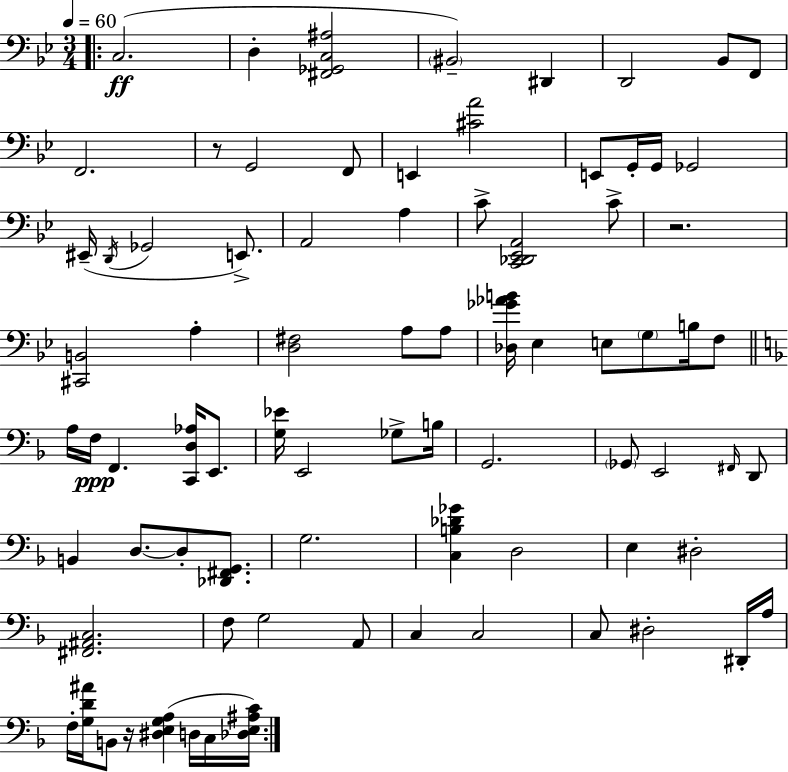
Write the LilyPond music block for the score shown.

{
  \clef bass
  \numericTimeSignature
  \time 3/4
  \key bes \major
  \tempo 4 = 60
  \repeat volta 2 { \bar ".|:" c2.(\ff | d4-. <fis, ges, c ais>2 | \parenthesize bis,2--) dis,4 | d,2 bes,8 f,8 | \break f,2. | r8 g,2 f,8 | e,4 <cis' a'>2 | e,8 g,16-. g,16 ges,2 | \break eis,16--( \acciaccatura { d,16 } ges,2 e,8.->) | a,2 a4 | c'8-> <c, des, ees, a,>2 c'8-> | r2. | \break <cis, b,>2 a4-. | <d fis>2 a8 a8 | <des ges' aes' b'>16 ees4 e8 \parenthesize g8 b16 f8 | \bar "||" \break \key f \major a16 f16\ppp f,4. <c, d aes>16 e,8. | <g ees'>16 e,2 ges8-> b16 | g,2. | \parenthesize ges,8 e,2 \grace { fis,16 } d,8 | \break b,4 d8.~ d8-. <des, fis, g,>8. | g2. | <c b des' ges'>4 d2 | e4 dis2-. | \break <fis, ais, c>2. | f8 g2 a,8 | c4 c2 | c8 dis2-. dis,16-. a16 | \break f16-. <g d' ais'>16 b,8 r16 <dis e g a>4( d16 c16 <des e ais c'>16) | }
}